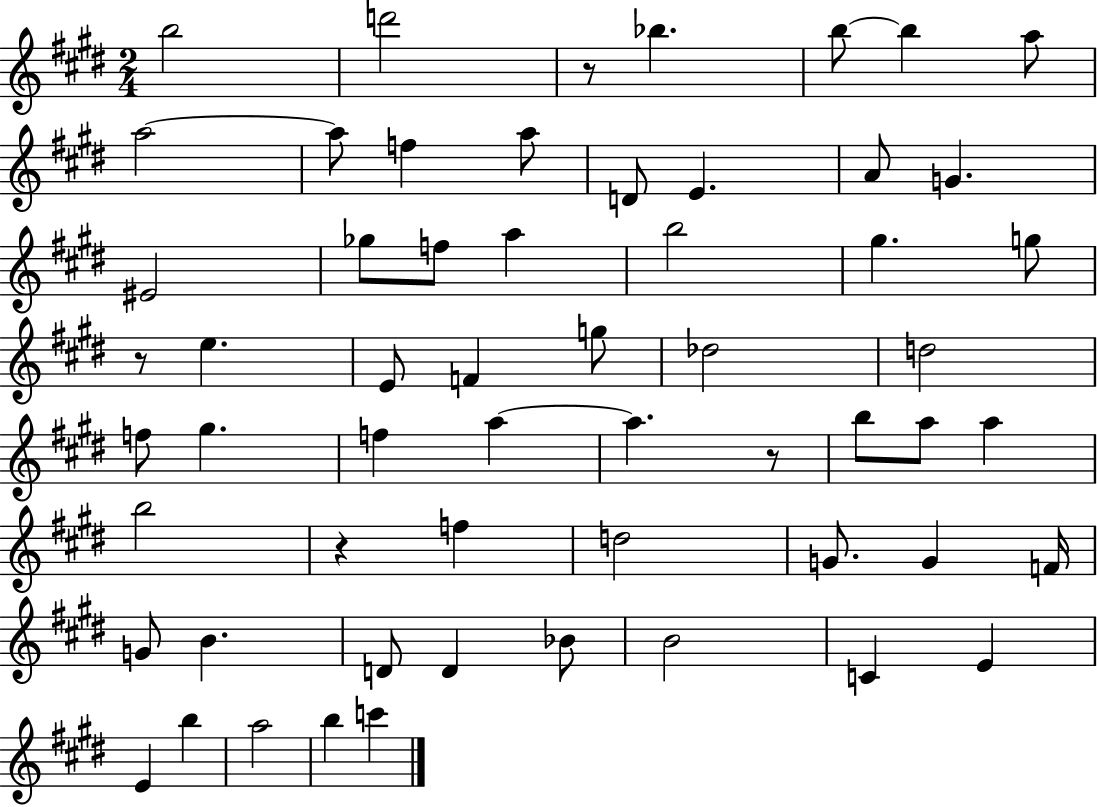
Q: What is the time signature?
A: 2/4